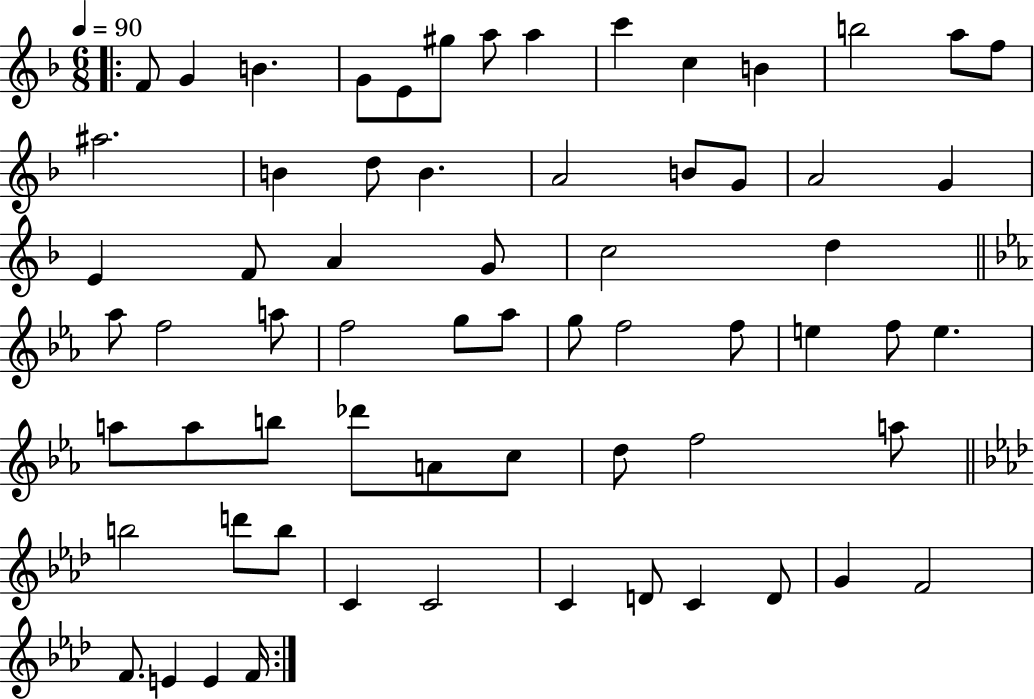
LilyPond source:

{
  \clef treble
  \numericTimeSignature
  \time 6/8
  \key f \major
  \tempo 4 = 90
  \repeat volta 2 { \bar ".|:" f'8 g'4 b'4. | g'8 e'8 gis''8 a''8 a''4 | c'''4 c''4 b'4 | b''2 a''8 f''8 | \break ais''2. | b'4 d''8 b'4. | a'2 b'8 g'8 | a'2 g'4 | \break e'4 f'8 a'4 g'8 | c''2 d''4 | \bar "||" \break \key ees \major aes''8 f''2 a''8 | f''2 g''8 aes''8 | g''8 f''2 f''8 | e''4 f''8 e''4. | \break a''8 a''8 b''8 des'''8 a'8 c''8 | d''8 f''2 a''8 | \bar "||" \break \key f \minor b''2 d'''8 b''8 | c'4 c'2 | c'4 d'8 c'4 d'8 | g'4 f'2 | \break f'8. e'4 e'4 f'16 | }
}